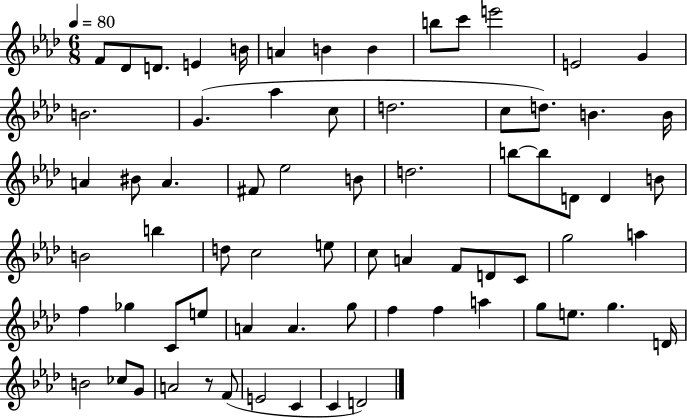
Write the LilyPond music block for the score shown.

{
  \clef treble
  \numericTimeSignature
  \time 6/8
  \key aes \major
  \tempo 4 = 80
  f'8 des'8 d'8. e'4 b'16 | a'4 b'4 b'4 | b''8 c'''8 e'''2 | e'2 g'4 | \break b'2. | g'4.( aes''4 c''8 | d''2. | c''8 d''8.) b'4. b'16 | \break a'4 bis'8 a'4. | fis'8 ees''2 b'8 | d''2. | b''8~ b''8 d'8 d'4 b'8 | \break b'2 b''4 | d''8 c''2 e''8 | c''8 a'4 f'8 d'8 c'8 | g''2 a''4 | \break f''4 ges''4 c'8 e''8 | a'4 a'4. g''8 | f''4 f''4 a''4 | g''8 e''8. g''4. d'16 | \break b'2 ces''8 g'8 | a'2 r8 f'8( | e'2 c'4 | c'4 d'2) | \break \bar "|."
}